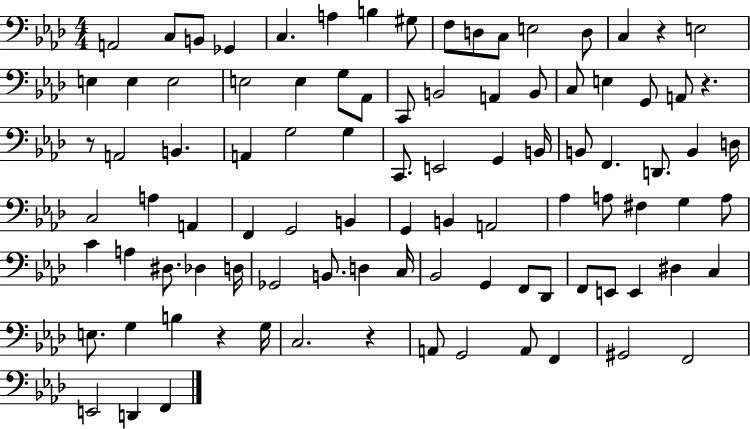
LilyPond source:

{
  \clef bass
  \numericTimeSignature
  \time 4/4
  \key aes \major
  a,2 c8 b,8 ges,4 | c4. a4 b4 gis8 | f8 d8 c8 e2 d8 | c4 r4 e2 | \break e4 e4 e2 | e2 e4 g8 aes,8 | c,8 b,2 a,4 b,8 | c8 e4 g,8 a,8 r4. | \break r8 a,2 b,4. | a,4 g2 g4 | c,8. e,2 g,4 b,16 | b,8 f,4. d,8. b,4 d16 | \break c2 a4 a,4 | f,4 g,2 b,4 | g,4 b,4 a,2 | aes4 a8 fis4 g4 a8 | \break c'4 a4 dis8. des4 d16 | ges,2 b,8. d4 c16 | bes,2 g,4 f,8 des,8 | f,8 e,8 e,4 dis4 c4 | \break e8. g4 b4 r4 g16 | c2. r4 | a,8 g,2 a,8 f,4 | gis,2 f,2 | \break e,2 d,4 f,4 | \bar "|."
}